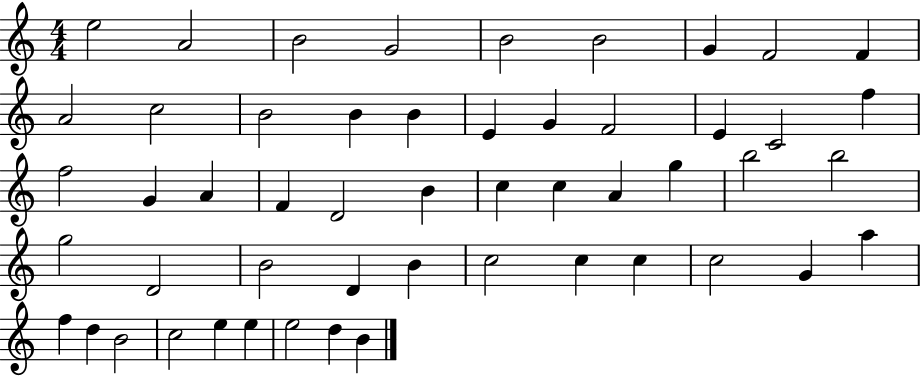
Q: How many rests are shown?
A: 0